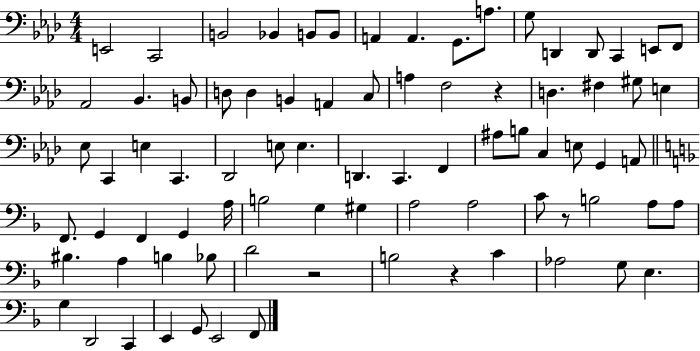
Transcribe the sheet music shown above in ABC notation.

X:1
T:
M:4/4
L:1/8
K:Ab clef=bass
=E,,4 C,,4 | =B,,4 _B,,2 =B,, =B,, | =A,,2 =A,,3 G,,3/2 =A,3/2 | G, =D,,2 =D,, C,,2 =E,, F,, |
A,,4 B,,3 =B,, | =D, =D,2 =B,,2 =A,,2 C, | =A,2 F,4 z2 | =D,3 ^F,2 ^G, =E,2 |
E, C,,2 =E,2 C,,3 | D,,4 =E, =E,3 | =D,,3 C,,3 F,,2 | ^A, =B, C,2 =E, G,,2 =A,, ||
K:F clef=bass
F,,3/2 G,,2 F,,2 G,,2 A,/2 | =B,4 G,2 ^G,2 | A,4 A,4 | C z =B,4 A, A, |
^B,3 A,2 =B,2 _B, | D4 z4 | =B,4 z2 C2 | _A,4 G, E,3 |
G,2 D,,4 C,,2 | E,,2 G,, E,,4 F,, |]